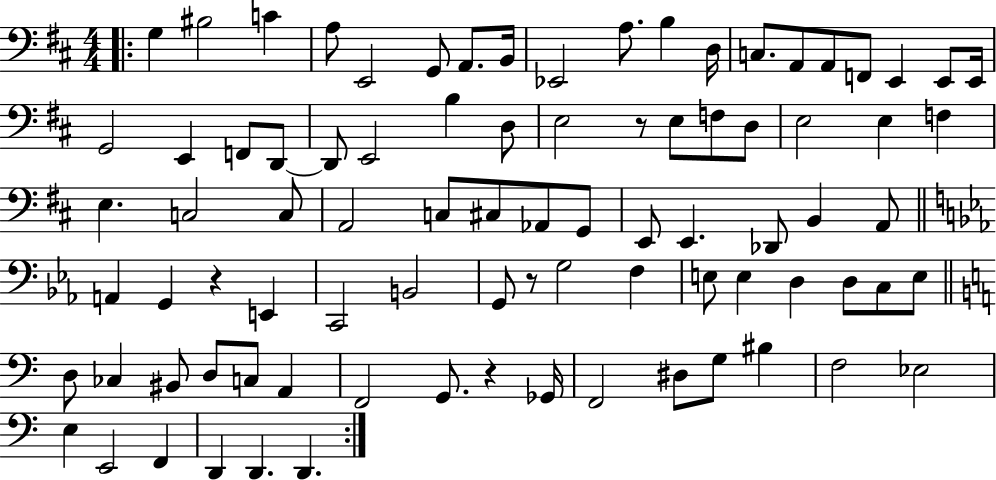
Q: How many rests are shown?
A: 4